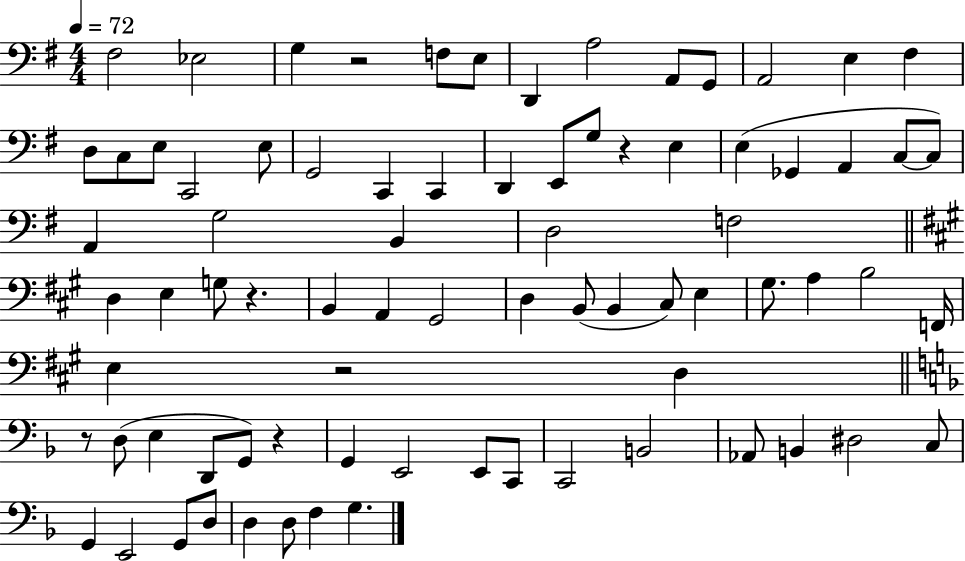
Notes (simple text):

F#3/h Eb3/h G3/q R/h F3/e E3/e D2/q A3/h A2/e G2/e A2/h E3/q F#3/q D3/e C3/e E3/e C2/h E3/e G2/h C2/q C2/q D2/q E2/e G3/e R/q E3/q E3/q Gb2/q A2/q C3/e C3/e A2/q G3/h B2/q D3/h F3/h D3/q E3/q G3/e R/q. B2/q A2/q G#2/h D3/q B2/e B2/q C#3/e E3/q G#3/e. A3/q B3/h F2/s E3/q R/h D3/q R/e D3/e E3/q D2/e G2/e R/q G2/q E2/h E2/e C2/e C2/h B2/h Ab2/e B2/q D#3/h C3/e G2/q E2/h G2/e D3/e D3/q D3/e F3/q G3/q.